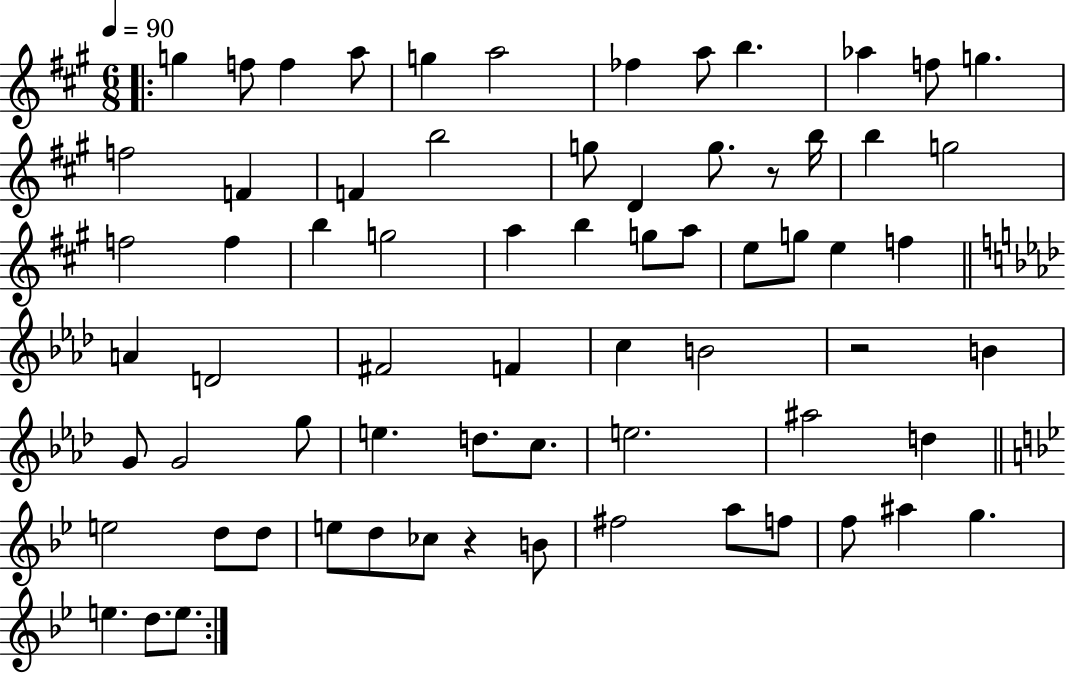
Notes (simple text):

G5/q F5/e F5/q A5/e G5/q A5/h Fb5/q A5/e B5/q. Ab5/q F5/e G5/q. F5/h F4/q F4/q B5/h G5/e D4/q G5/e. R/e B5/s B5/q G5/h F5/h F5/q B5/q G5/h A5/q B5/q G5/e A5/e E5/e G5/e E5/q F5/q A4/q D4/h F#4/h F4/q C5/q B4/h R/h B4/q G4/e G4/h G5/e E5/q. D5/e. C5/e. E5/h. A#5/h D5/q E5/h D5/e D5/e E5/e D5/e Cb5/e R/q B4/e F#5/h A5/e F5/e F5/e A#5/q G5/q. E5/q. D5/e. E5/e.